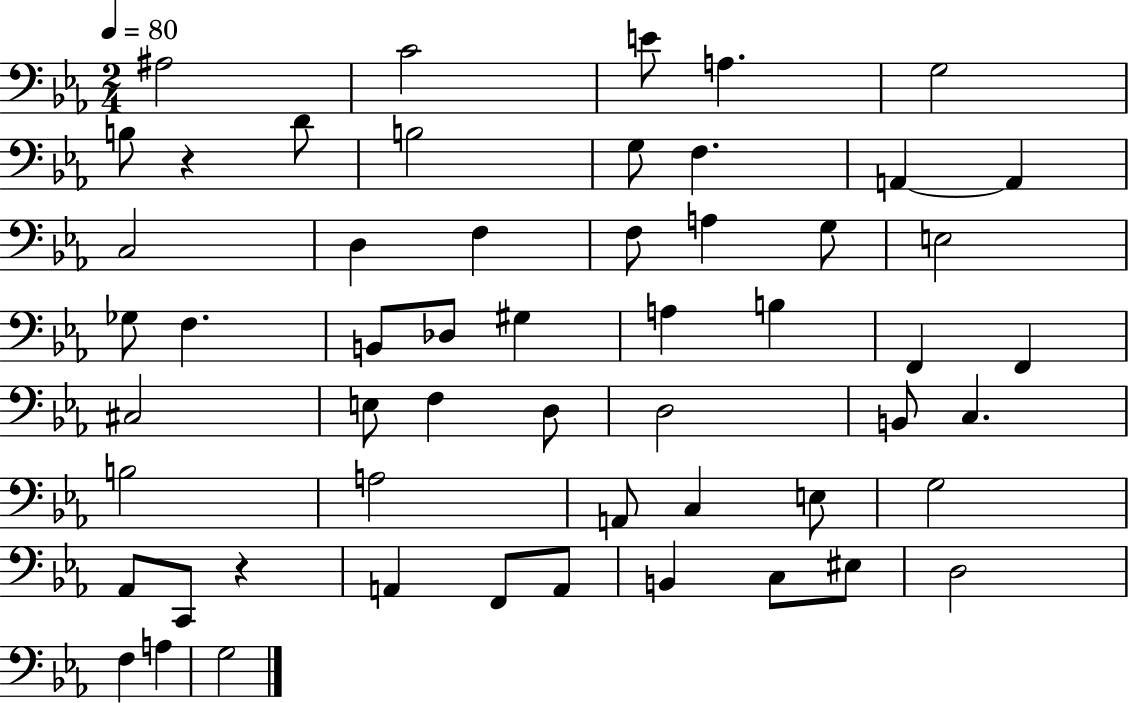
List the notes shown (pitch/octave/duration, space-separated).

A#3/h C4/h E4/e A3/q. G3/h B3/e R/q D4/e B3/h G3/e F3/q. A2/q A2/q C3/h D3/q F3/q F3/e A3/q G3/e E3/h Gb3/e F3/q. B2/e Db3/e G#3/q A3/q B3/q F2/q F2/q C#3/h E3/e F3/q D3/e D3/h B2/e C3/q. B3/h A3/h A2/e C3/q E3/e G3/h Ab2/e C2/e R/q A2/q F2/e A2/e B2/q C3/e E#3/e D3/h F3/q A3/q G3/h